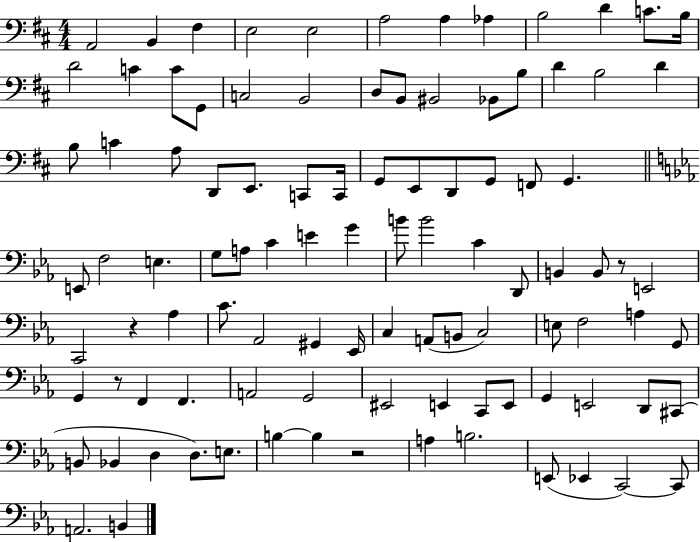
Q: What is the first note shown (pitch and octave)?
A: A2